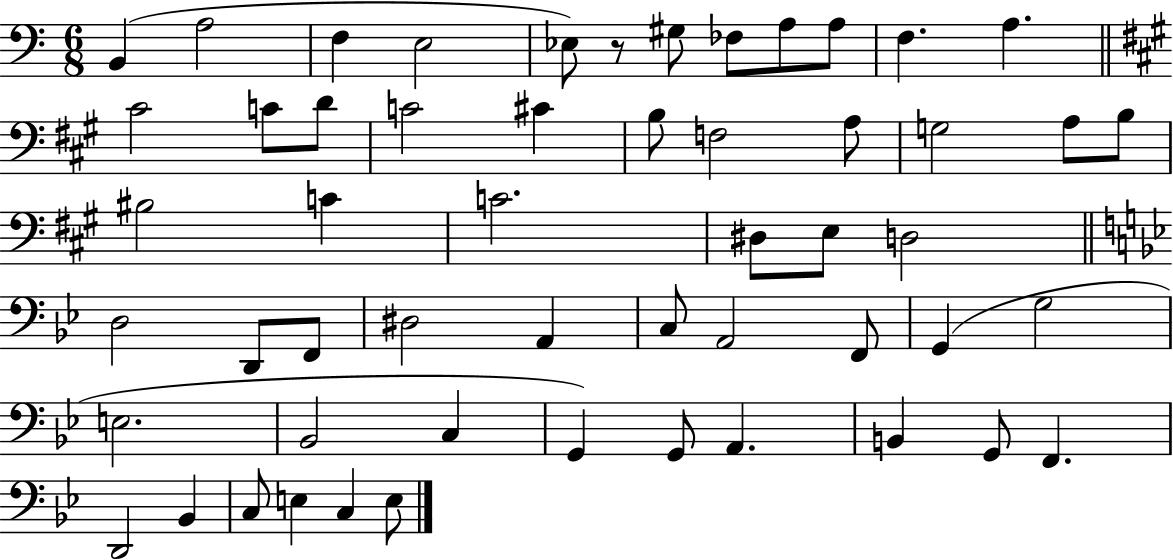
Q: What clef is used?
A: bass